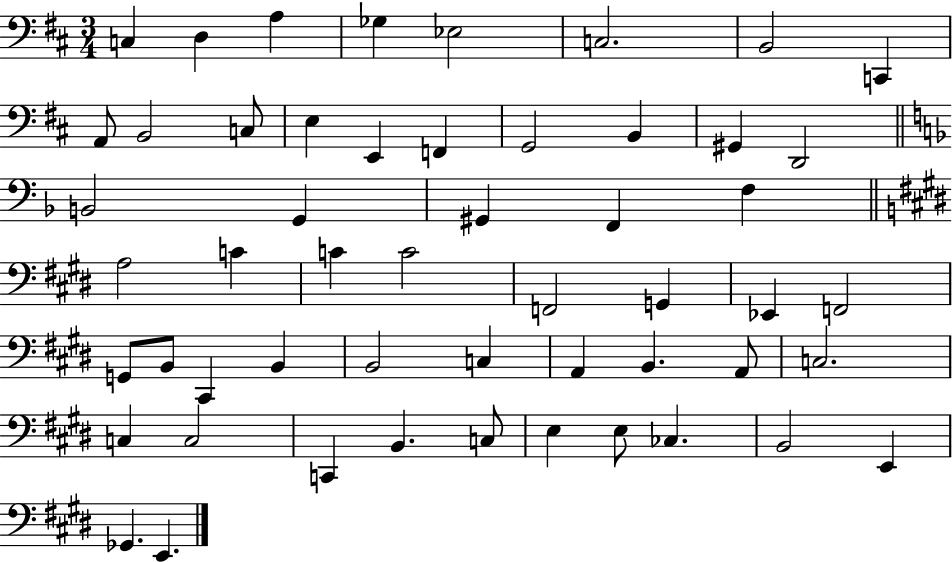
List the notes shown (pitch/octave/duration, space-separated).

C3/q D3/q A3/q Gb3/q Eb3/h C3/h. B2/h C2/q A2/e B2/h C3/e E3/q E2/q F2/q G2/h B2/q G#2/q D2/h B2/h G2/q G#2/q F2/q F3/q A3/h C4/q C4/q C4/h F2/h G2/q Eb2/q F2/h G2/e B2/e C#2/q B2/q B2/h C3/q A2/q B2/q. A2/e C3/h. C3/q C3/h C2/q B2/q. C3/e E3/q E3/e Cb3/q. B2/h E2/q Gb2/q. E2/q.